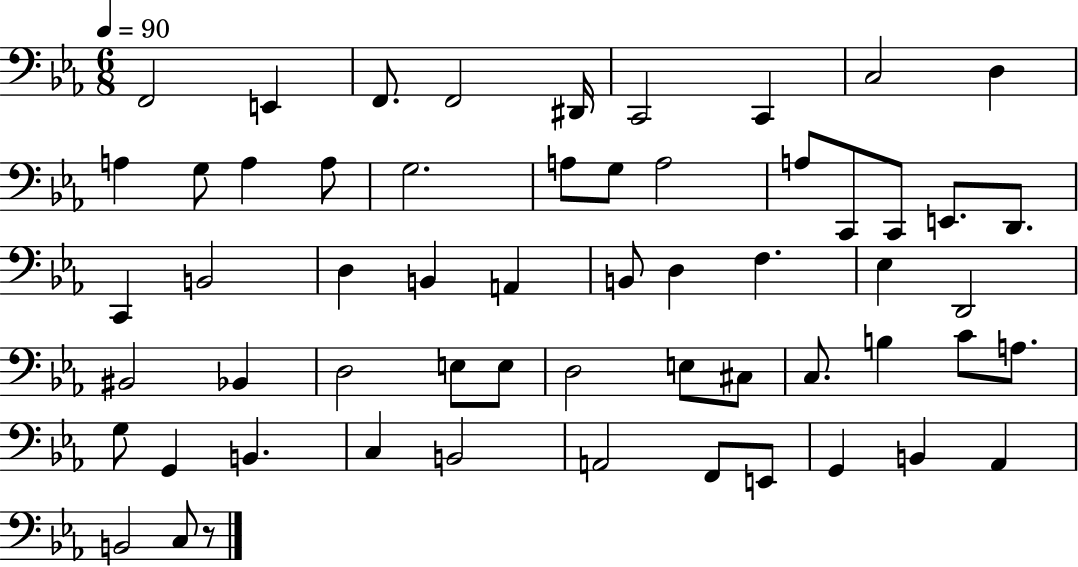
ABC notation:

X:1
T:
M:6/8
L:1/8
Q:1/4=90
K:Eb clef=bass
F,,4 =E,,2 | F,,3/2 F,,4 ^D,,/2 | C,,4 C,,2 | C,4 D,2 |
=A,2 G, =A,2 =A, | G,6 | =A, G, =A,4 | =A, C,, C,, =E,,3/2 D,,3/2 |
C,,2 =B,,4 | D,2 =B,,2 =A,,2 | =B,, D,2 F,3 | E,2 D,,4 |
^B,,4 _B,,2 | D,4 =E, =E, | D,4 =E, ^C, | C,3/2 =B,2 C =A,3/2 |
G, G,,2 =B,,3 | C,2 =B,,4 | =A,,4 F,, =E,, | G,,2 =B,,2 A,,2 |
=B,,4 C, z |]